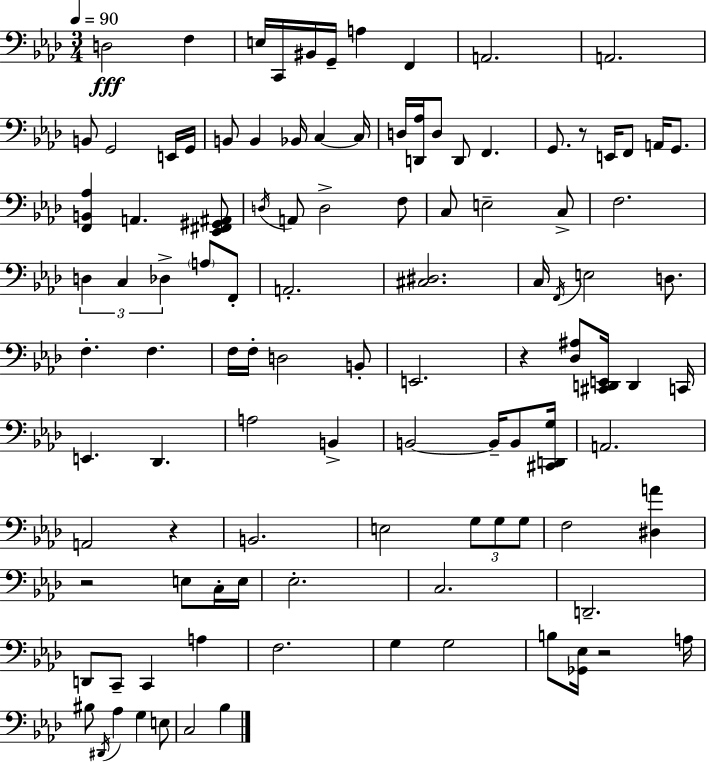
D3/h F3/q E3/s C2/s B#2/s G2/s A3/q F2/q A2/h. A2/h. B2/e G2/h E2/s G2/s B2/e B2/q Bb2/s C3/q C3/s D3/s [D2,Ab3]/s D3/e D2/e F2/q. G2/e. R/e E2/s F2/e A2/s G2/e. [F2,B2,Ab3]/q A2/q. [Eb2,F#2,G#2,A#2]/e {D3/s} A2/e D3/h F3/e C3/e E3/h C3/e F3/h. 3(D3/q C3/q Db3/q) A3/e F2/e A2/h. [C#3,D#3]/h. C3/s {F2/s} E3/h D3/e. F3/q. F3/q. F3/s F3/s D3/h B2/e E2/h. R/q [Db3,A#3]/e [C#2,D2,E2]/s D2/q C2/s E2/q. Db2/q. A3/h B2/q B2/h B2/s B2/e [C#2,D2,G3]/s A2/h. A2/h R/q B2/h. E3/h 3(G3/e G3/e G3/e) F3/h [D#3,A4]/q R/h E3/e C3/s E3/s Eb3/h. C3/h. D2/h. D2/e C2/e C2/q A3/q F3/h. G3/q G3/h B3/e [Gb2,Eb3]/s R/h A3/s B#3/e {D#2/s} Ab3/q G3/q E3/e C3/h Bb3/q